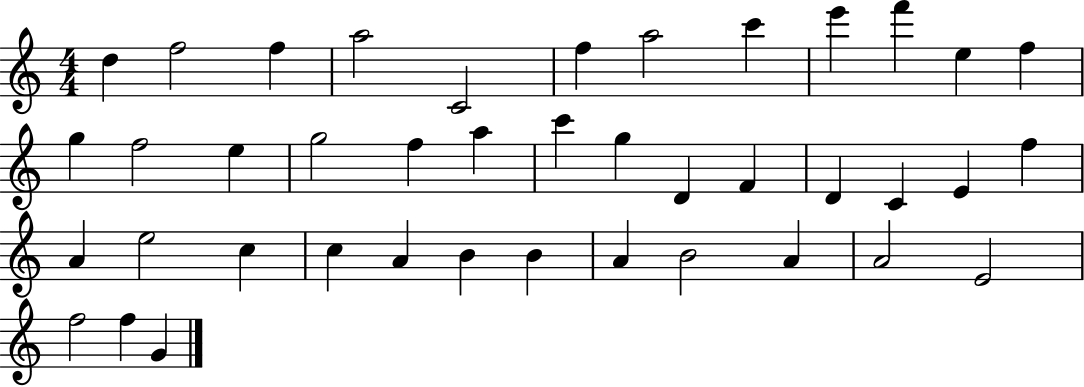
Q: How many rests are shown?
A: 0